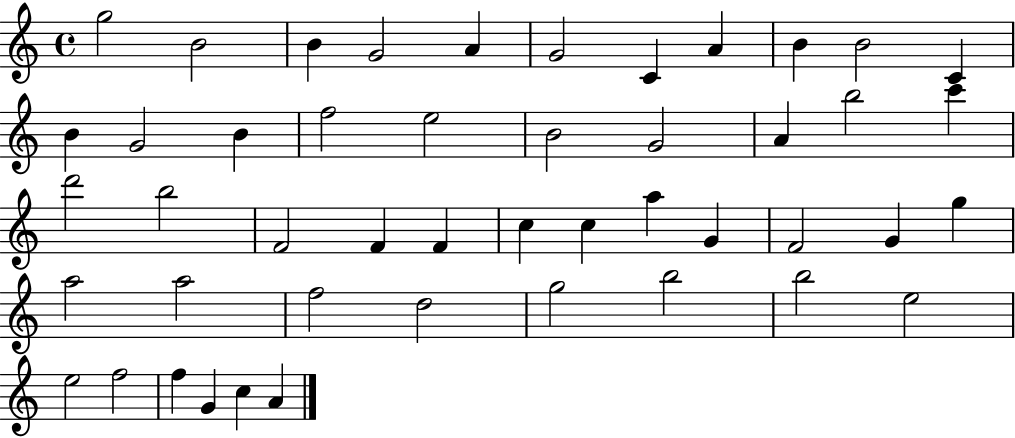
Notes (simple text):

G5/h B4/h B4/q G4/h A4/q G4/h C4/q A4/q B4/q B4/h C4/q B4/q G4/h B4/q F5/h E5/h B4/h G4/h A4/q B5/h C6/q D6/h B5/h F4/h F4/q F4/q C5/q C5/q A5/q G4/q F4/h G4/q G5/q A5/h A5/h F5/h D5/h G5/h B5/h B5/h E5/h E5/h F5/h F5/q G4/q C5/q A4/q